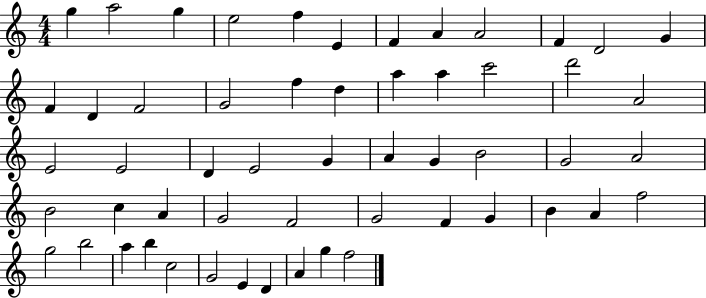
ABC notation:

X:1
T:
M:4/4
L:1/8
K:C
g2 a4 g2 | e4 f2 E2 | F2 A2 A4 | F2 D4 G2 |
F2 D2 F4 | G4 f2 d2 | a2 a2 c'4 | d'4 A4 |
E4 E4 | D2 E4 G2 | A2 G2 B4 | G4 A4 |
B4 c2 A2 | G4 F4 | G4 F2 G2 | B2 A2 f4 |
g4 b4 | a2 b2 c4 | G4 E2 D2 | A2 g2 f4 |]